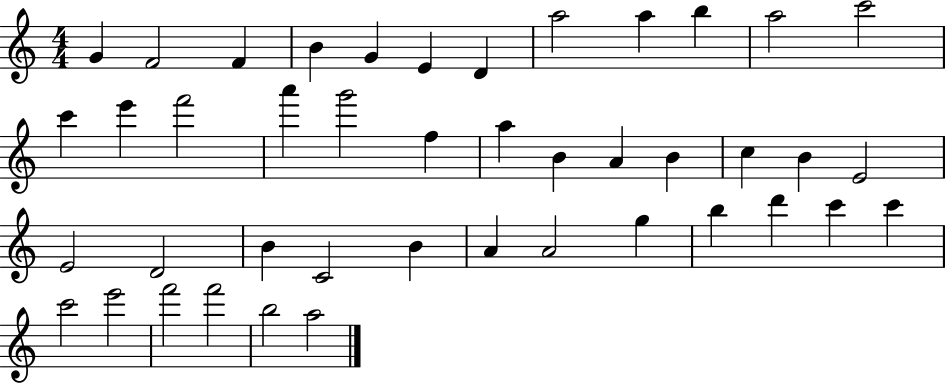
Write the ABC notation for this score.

X:1
T:
M:4/4
L:1/8
K:C
G2 F4 F2 | B2 G2 E2 D2 | a4 a2 b2 | a4 c'4 |
c'2 e'2 f'4 | a'2 g'4 f2 | a2 B2 A2 B2 | c2 B2 E4 |
E4 D4 | B2 C4 B2 | A2 A4 g2 | b2 d'2 c'2 c'2 |
c'4 e'4 | f'4 f'4 | b4 a4 |]